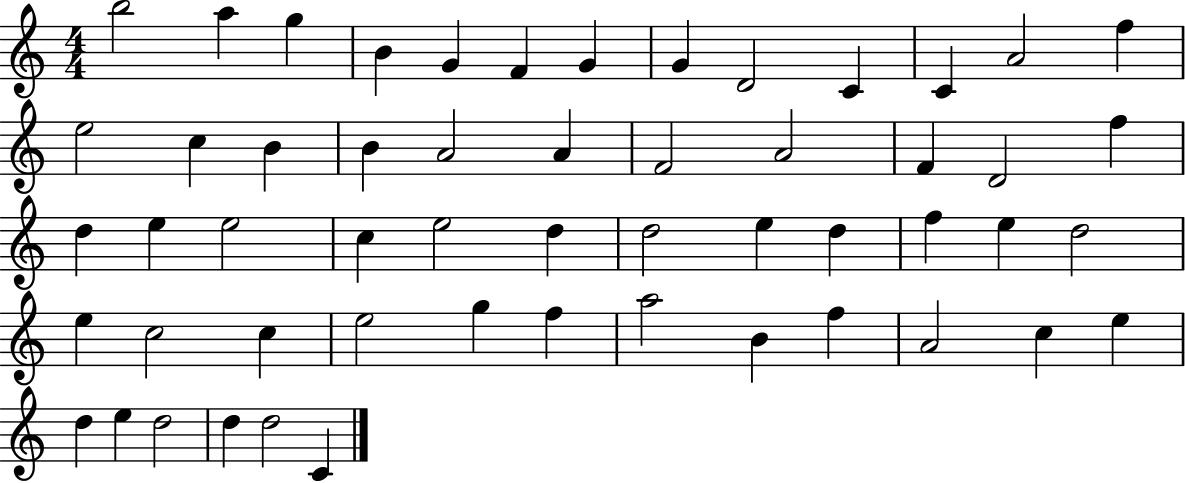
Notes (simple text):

B5/h A5/q G5/q B4/q G4/q F4/q G4/q G4/q D4/h C4/q C4/q A4/h F5/q E5/h C5/q B4/q B4/q A4/h A4/q F4/h A4/h F4/q D4/h F5/q D5/q E5/q E5/h C5/q E5/h D5/q D5/h E5/q D5/q F5/q E5/q D5/h E5/q C5/h C5/q E5/h G5/q F5/q A5/h B4/q F5/q A4/h C5/q E5/q D5/q E5/q D5/h D5/q D5/h C4/q